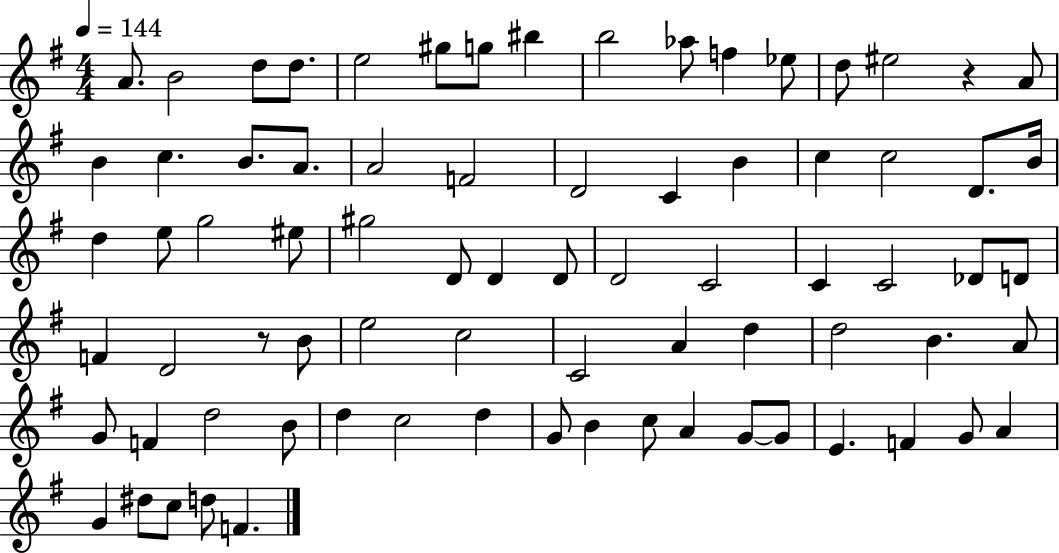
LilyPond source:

{
  \clef treble
  \numericTimeSignature
  \time 4/4
  \key g \major
  \tempo 4 = 144
  a'8. b'2 d''8 d''8. | e''2 gis''8 g''8 bis''4 | b''2 aes''8 f''4 ees''8 | d''8 eis''2 r4 a'8 | \break b'4 c''4. b'8. a'8. | a'2 f'2 | d'2 c'4 b'4 | c''4 c''2 d'8. b'16 | \break d''4 e''8 g''2 eis''8 | gis''2 d'8 d'4 d'8 | d'2 c'2 | c'4 c'2 des'8 d'8 | \break f'4 d'2 r8 b'8 | e''2 c''2 | c'2 a'4 d''4 | d''2 b'4. a'8 | \break g'8 f'4 d''2 b'8 | d''4 c''2 d''4 | g'8 b'4 c''8 a'4 g'8~ g'8 | e'4. f'4 g'8 a'4 | \break g'4 dis''8 c''8 d''8 f'4. | \bar "|."
}